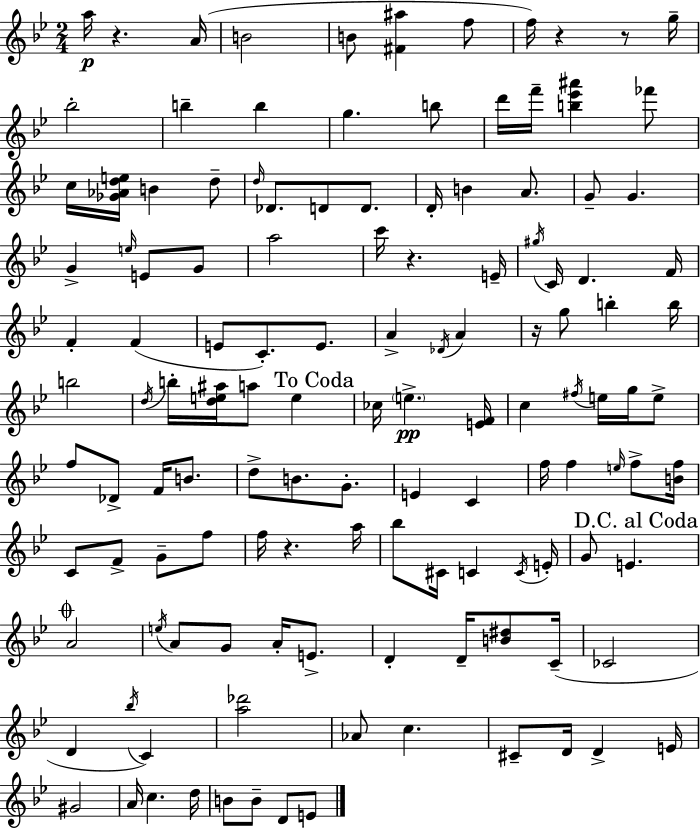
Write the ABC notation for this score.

X:1
T:
M:2/4
L:1/8
K:Gm
!p!a/2 z3 (A/2 | =B4 | =B [^F^a]2 =f | f/2) z2 z !tenuto!g/2 |
.b4 | !tenuto!=b2 =b2 | g3 =b | d'/2 !tenuto!f'/2 [=be'^a']2 _f' |
c/2 [_G_Ad=e]/2 =B2 !tenuto!d | {d/2} _D3/2 =D =D3/2 | .D/2 =B2 A3/2 | !tenuto!G G3 |
!accent!G2 {=e/2} =E G | a4 | c'/2 z3 !tenuto!=E/2 | {/^g/2} C/2 D3 F/2 |
.F2 (F2 | =E .C3/2) =E3/2 | !accent!A2 {/_D/2} A2 | z/2 g .=b2 =b/2 |
=b4 | {/d/2} .=b/2 [d=e^a]/2 =a =e2 "^To Coda"| _c/2 !pp!!accent!=e3 [=EF]/2 | c2 {/^f/2} =e/2 g/2 !accent!=e |
f !accent!_D F/2 =B3/2 | !accent!d =B3/2 .G3/2 | =E2 C2 | f/2 f2 {=e/2} !accent!f [=Bf]/2 |
C !accent!F !tenuto!G f | f/2 z3 a/2 | b ^C/2 =C2 {/=C/2} .=E/2 | G =E3 "^D.C. al Coda"|
!coda!A4 | {/=e/2} A G .A/2 !accent!=E3/2 | .D2 !tenuto!D/2 [=B^d] (!tenuto!C/2 | _C4 |
D2 {/b/2} C2) | [a_d']4 | _A c3 | !tenuto!^C D/2 !accent!D2 =E/2 |
^G4 | A/2 c3 d/2 | =B !tenuto!=B D =E |]